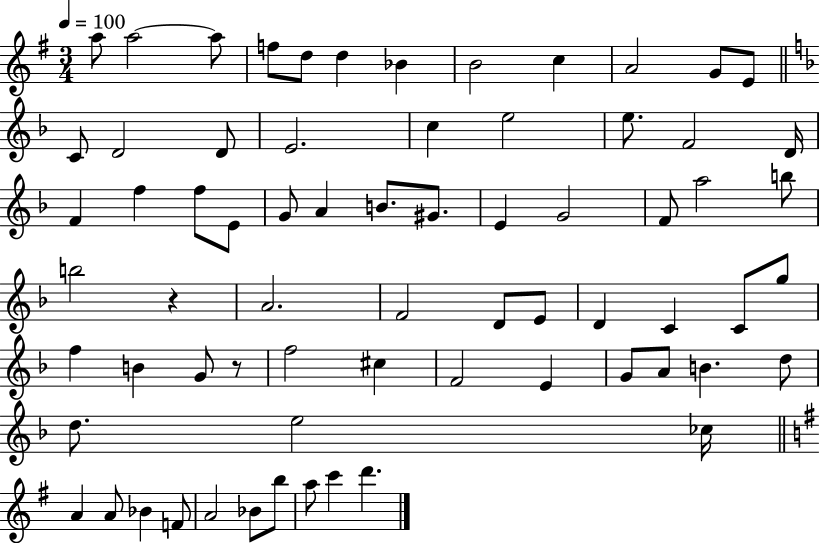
X:1
T:
M:3/4
L:1/8
Q:1/4=100
K:G
a a4- a | =f d d2 _B2 | B4 c2 | A4 G E ||
K:F
C D4 D | E6 | c2 e4 | e3/2 F4 D/2 |
F2 f2 f E | G A2 =B3/2 ^G3/2 | E2 G4 | F a4 =b |
=b4 z2 | A6 | F4 D E | D2 C2 C g |
f2 =B2 G z | f4 ^c2 | F4 E2 | G A =B3 d |
d3/2 e4 _c/2 ||
K:G
A2 A _B2 =F | A4 _B =b | a c'2 d'3 |]